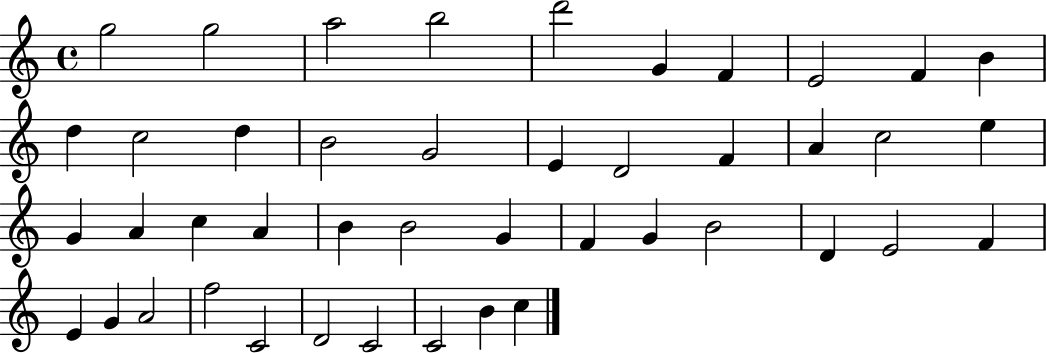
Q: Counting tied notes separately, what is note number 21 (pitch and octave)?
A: E5